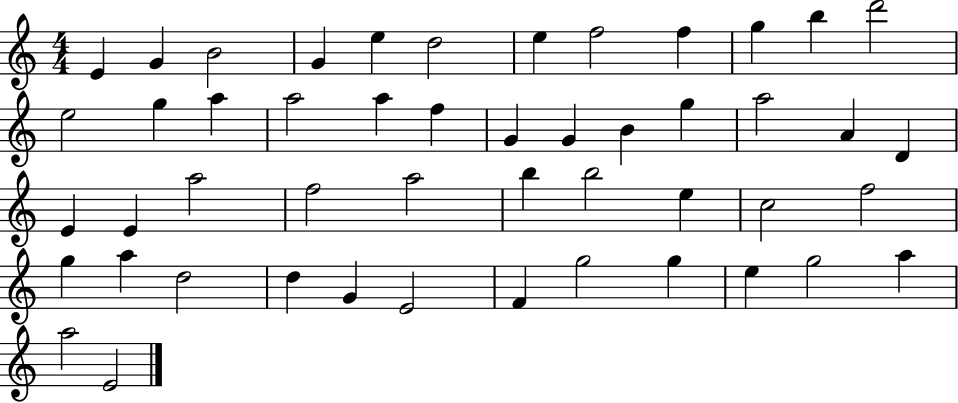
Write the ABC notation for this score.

X:1
T:
M:4/4
L:1/8
K:C
E2 G2 B4 | G2 e2 d4 | e2 f4 f2 | g2 b2 d'4 |
e4 g2 a2 | a4 a2 f2 | G2 G2 B2 g2 | a4 A2 D2 |
E2 E2 a4 | f4 a4 | b2 b4 e2 | c4 f4 |
g2 a2 d4 | d2 G2 E4 | F2 g4 g2 | e2 g4 a2 |
a4 E4 |]